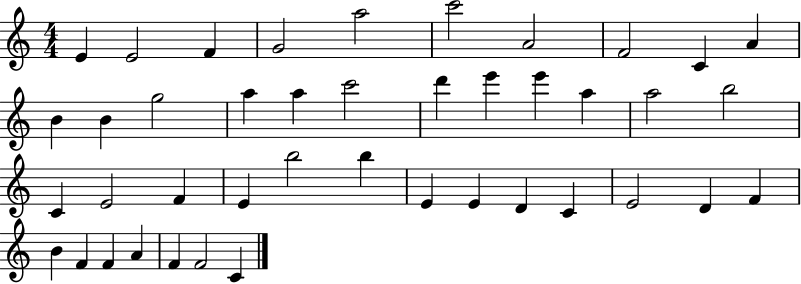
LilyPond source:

{
  \clef treble
  \numericTimeSignature
  \time 4/4
  \key c \major
  e'4 e'2 f'4 | g'2 a''2 | c'''2 a'2 | f'2 c'4 a'4 | \break b'4 b'4 g''2 | a''4 a''4 c'''2 | d'''4 e'''4 e'''4 a''4 | a''2 b''2 | \break c'4 e'2 f'4 | e'4 b''2 b''4 | e'4 e'4 d'4 c'4 | e'2 d'4 f'4 | \break b'4 f'4 f'4 a'4 | f'4 f'2 c'4 | \bar "|."
}